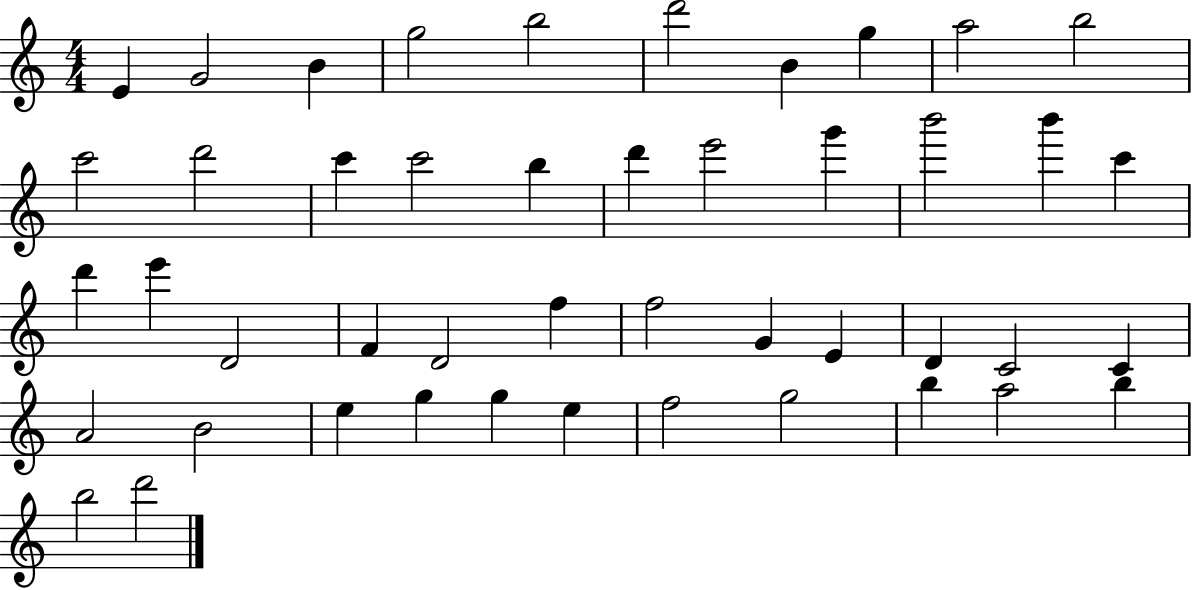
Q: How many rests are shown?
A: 0